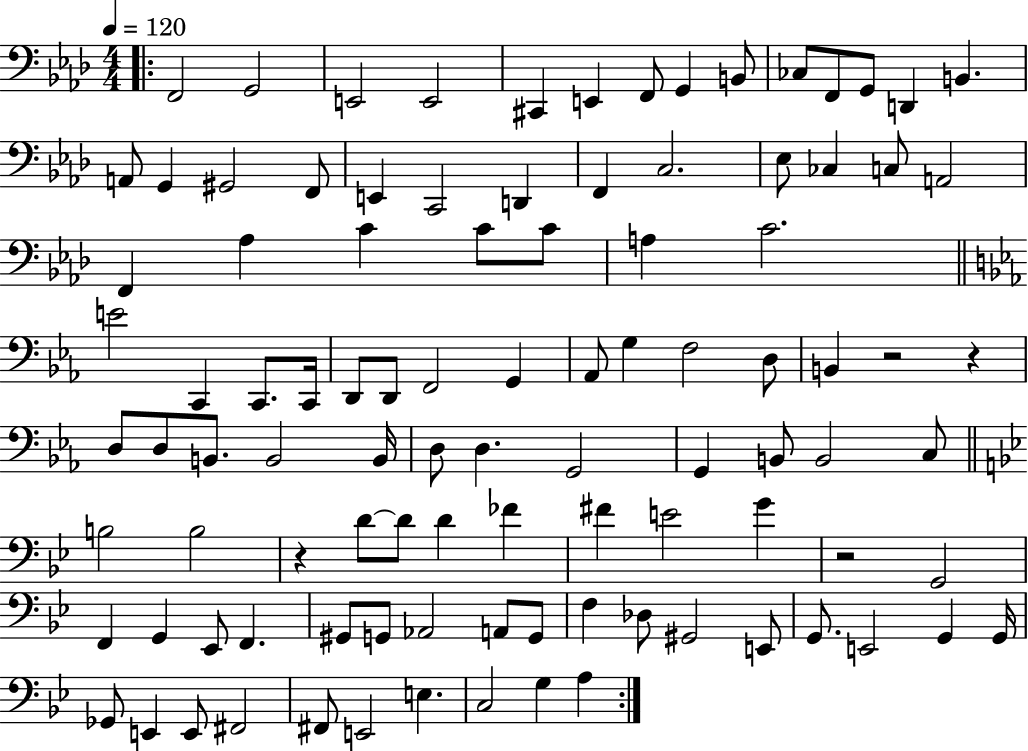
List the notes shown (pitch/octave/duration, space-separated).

F2/h G2/h E2/h E2/h C#2/q E2/q F2/e G2/q B2/e Cb3/e F2/e G2/e D2/q B2/q. A2/e G2/q G#2/h F2/e E2/q C2/h D2/q F2/q C3/h. Eb3/e Cb3/q C3/e A2/h F2/q Ab3/q C4/q C4/e C4/e A3/q C4/h. E4/h C2/q C2/e. C2/s D2/e D2/e F2/h G2/q Ab2/e G3/q F3/h D3/e B2/q R/h R/q D3/e D3/e B2/e. B2/h B2/s D3/e D3/q. G2/h G2/q B2/e B2/h C3/e B3/h B3/h R/q D4/e D4/e D4/q Fb4/q F#4/q E4/h G4/q R/h G2/h F2/q G2/q Eb2/e F2/q. G#2/e G2/e Ab2/h A2/e G2/e F3/q Db3/e G#2/h E2/e G2/e. E2/h G2/q G2/s Gb2/e E2/q E2/e F#2/h F#2/e E2/h E3/q. C3/h G3/q A3/q